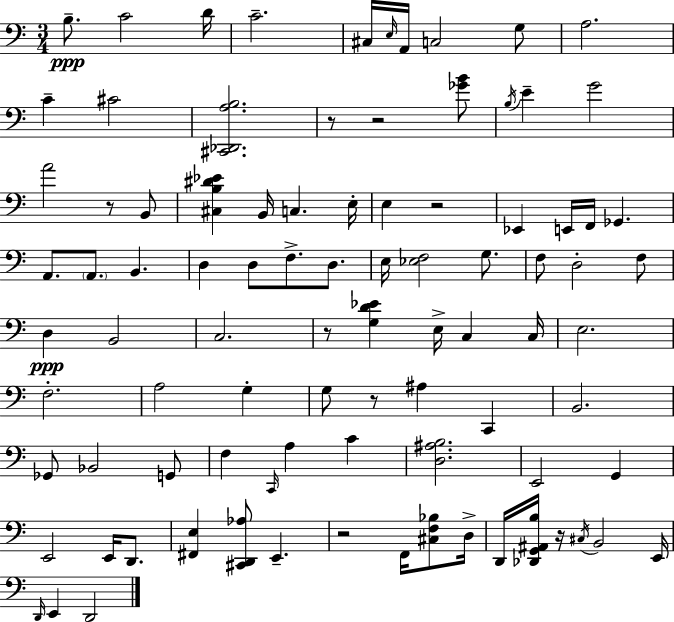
X:1
T:
M:3/4
L:1/8
K:Am clef=bass
!ppp!!tenuto!B,3/2 C4 D/2 | !tenuto!C6 | ^C,/2 {E,/2} A,,/2 =C,4 G, | A,6 |
!tenuto!C2 ^C4 | [^C,,_D,,A,B,]6 | z z4 [_GB] | {/B,/2} !tenuto!E2 G4 |
A4 z B,, | [^C,B,^D_E]2 B,,/2 =C,3 .=E,/2 | E,2 z4 | _E,,2 =E,,/2 F,,/2 _G,,3 |
A,,3/2 A,,3/2 B,,3 | D,2 D, !accent!F,3/2 D,3/2 | E,/2 [_E,F,]4 G,3/2 | F, .D,4 F, |
!ppp!D,2 B,,4 | C,6 | z [G,D_E]2 !accent!=E,/2 C,2 C,/2 | E,6 |
.F,6 | A,4 .G,2 | G, z ^A,2 C,,2 | B,,6 |
_G,, _B,,4 =G,, | F,2 {C,,/2} A,2 C2 | [D,^A,B,]6 | E,,4 G,,2 |
E,,4 E,,/2 D,,3/2 | [^F,,E,]2 [^C,,D,,_A,] !tenuto!E,,3 | z4 F,,/2 [^C,F,_B,] !accent!D,/2 | D,,/2 [_D,,G,,^A,,B,]/2 z/2 {/^C,/2} B,,4 E,,/2 |
{D,,/2} E,,2 D,,4 |]